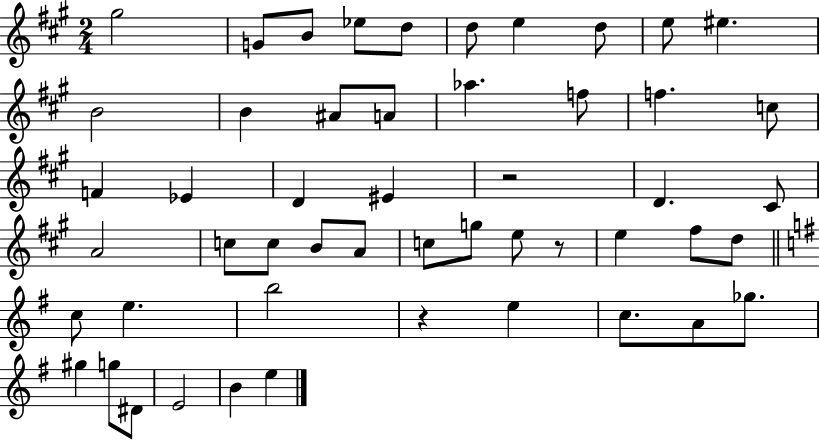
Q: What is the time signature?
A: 2/4